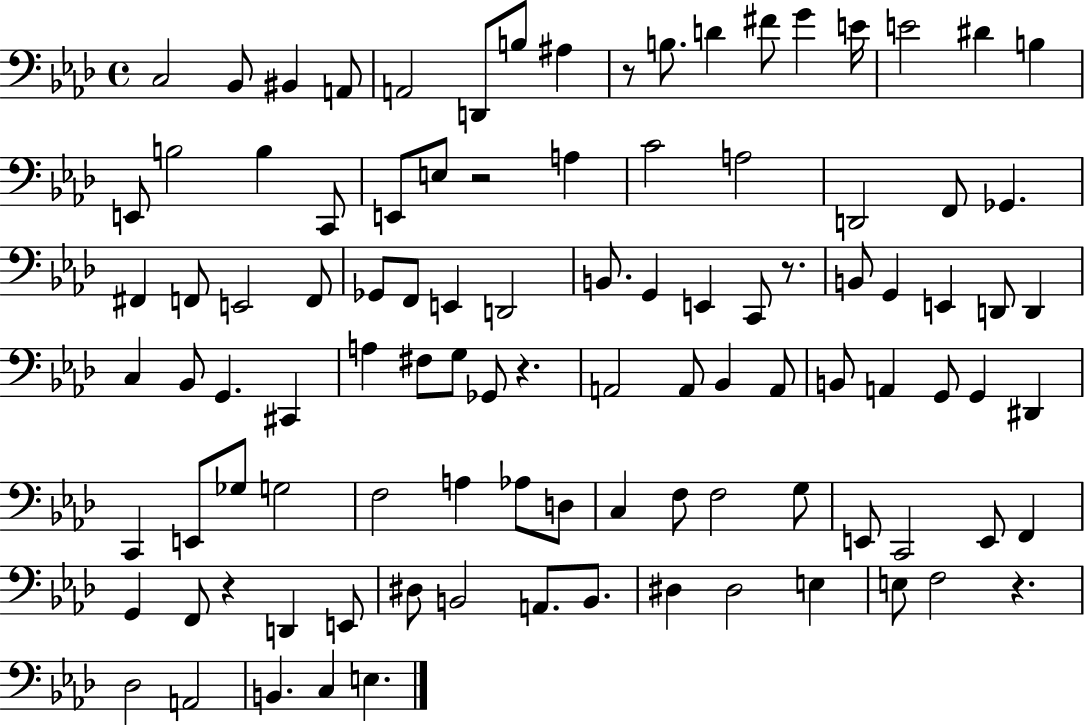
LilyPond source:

{
  \clef bass
  \time 4/4
  \defaultTimeSignature
  \key aes \major
  c2 bes,8 bis,4 a,8 | a,2 d,8 b8 ais4 | r8 b8. d'4 fis'8 g'4 e'16 | e'2 dis'4 b4 | \break e,8 b2 b4 c,8 | e,8 e8 r2 a4 | c'2 a2 | d,2 f,8 ges,4. | \break fis,4 f,8 e,2 f,8 | ges,8 f,8 e,4 d,2 | b,8. g,4 e,4 c,8 r8. | b,8 g,4 e,4 d,8 d,4 | \break c4 bes,8 g,4. cis,4 | a4 fis8 g8 ges,8 r4. | a,2 a,8 bes,4 a,8 | b,8 a,4 g,8 g,4 dis,4 | \break c,4 e,8 ges8 g2 | f2 a4 aes8 d8 | c4 f8 f2 g8 | e,8 c,2 e,8 f,4 | \break g,4 f,8 r4 d,4 e,8 | dis8 b,2 a,8. b,8. | dis4 dis2 e4 | e8 f2 r4. | \break des2 a,2 | b,4. c4 e4. | \bar "|."
}